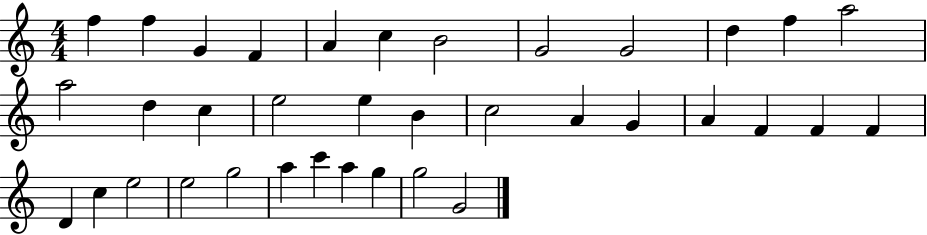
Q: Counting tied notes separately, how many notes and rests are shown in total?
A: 36